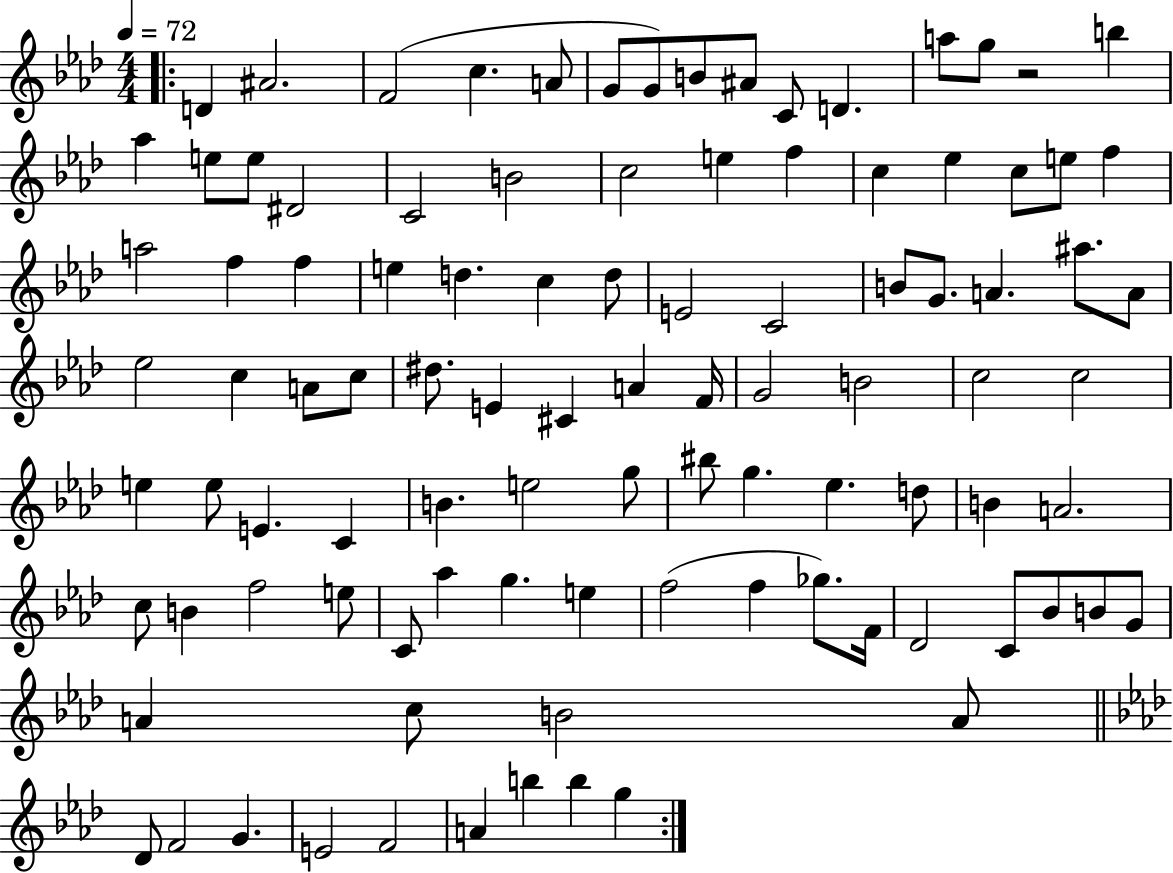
{
  \clef treble
  \numericTimeSignature
  \time 4/4
  \key aes \major
  \tempo 4 = 72
  \repeat volta 2 { \bar ".|:" d'4 ais'2. | f'2( c''4. a'8 | g'8 g'8) b'8 ais'8 c'8 d'4. | a''8 g''8 r2 b''4 | \break aes''4 e''8 e''8 dis'2 | c'2 b'2 | c''2 e''4 f''4 | c''4 ees''4 c''8 e''8 f''4 | \break a''2 f''4 f''4 | e''4 d''4. c''4 d''8 | e'2 c'2 | b'8 g'8. a'4. ais''8. a'8 | \break ees''2 c''4 a'8 c''8 | dis''8. e'4 cis'4 a'4 f'16 | g'2 b'2 | c''2 c''2 | \break e''4 e''8 e'4. c'4 | b'4. e''2 g''8 | bis''8 g''4. ees''4. d''8 | b'4 a'2. | \break c''8 b'4 f''2 e''8 | c'8 aes''4 g''4. e''4 | f''2( f''4 ges''8.) f'16 | des'2 c'8 bes'8 b'8 g'8 | \break a'4 c''8 b'2 a'8 | \bar "||" \break \key f \minor des'8 f'2 g'4. | e'2 f'2 | a'4 b''4 b''4 g''4 | }
}